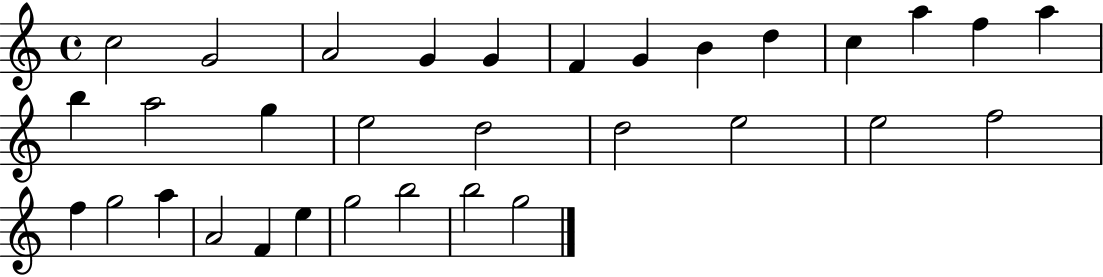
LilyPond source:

{
  \clef treble
  \time 4/4
  \defaultTimeSignature
  \key c \major
  c''2 g'2 | a'2 g'4 g'4 | f'4 g'4 b'4 d''4 | c''4 a''4 f''4 a''4 | \break b''4 a''2 g''4 | e''2 d''2 | d''2 e''2 | e''2 f''2 | \break f''4 g''2 a''4 | a'2 f'4 e''4 | g''2 b''2 | b''2 g''2 | \break \bar "|."
}